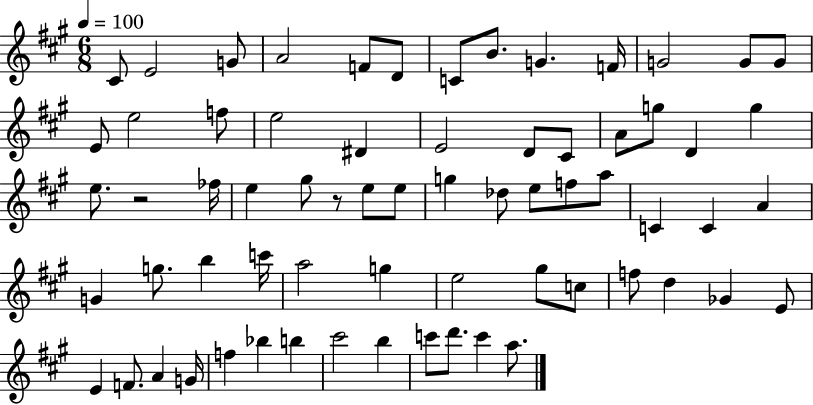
{
  \clef treble
  \numericTimeSignature
  \time 6/8
  \key a \major
  \tempo 4 = 100
  cis'8 e'2 g'8 | a'2 f'8 d'8 | c'8 b'8. g'4. f'16 | g'2 g'8 g'8 | \break e'8 e''2 f''8 | e''2 dis'4 | e'2 d'8 cis'8 | a'8 g''8 d'4 g''4 | \break e''8. r2 fes''16 | e''4 gis''8 r8 e''8 e''8 | g''4 des''8 e''8 f''8 a''8 | c'4 c'4 a'4 | \break g'4 g''8. b''4 c'''16 | a''2 g''4 | e''2 gis''8 c''8 | f''8 d''4 ges'4 e'8 | \break e'4 f'8. a'4 g'16 | f''4 bes''4 b''4 | cis'''2 b''4 | c'''8 d'''8. c'''4 a''8. | \break \bar "|."
}